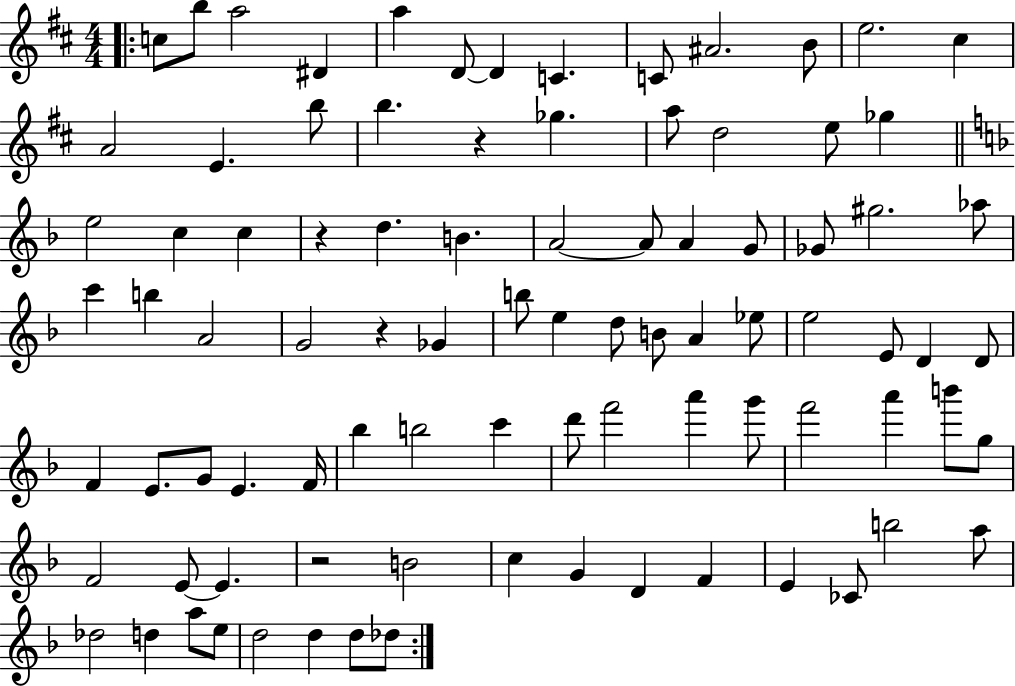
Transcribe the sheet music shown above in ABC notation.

X:1
T:
M:4/4
L:1/8
K:D
|: =c b a4 ^D2 | a2 D- D2 =C3 | =C ^A6 B | e6 c2 |
A4 E3 b | b3 z2 _g3 | a d4 e _g2 ||
K:Dm
e4 c2 c2 | z2 d3 =B3 | A4- A A2 G | _G ^g6 _a |
c'2 =b2 A4 | G4 z2 _G2 | =b e2 d =B A2 _e | e4 E D2 D |
F2 E3/2 G E3 F/2 | b2 =b4 c'2 | d' f'4 a'2 g' | f'4 a'2 =b' g |
F4 E- E3 | z4 =B4 | c2 G2 D2 F2 | E2 _C =b4 a |
_d4 =d2 a e | d4 d2 d _d :|